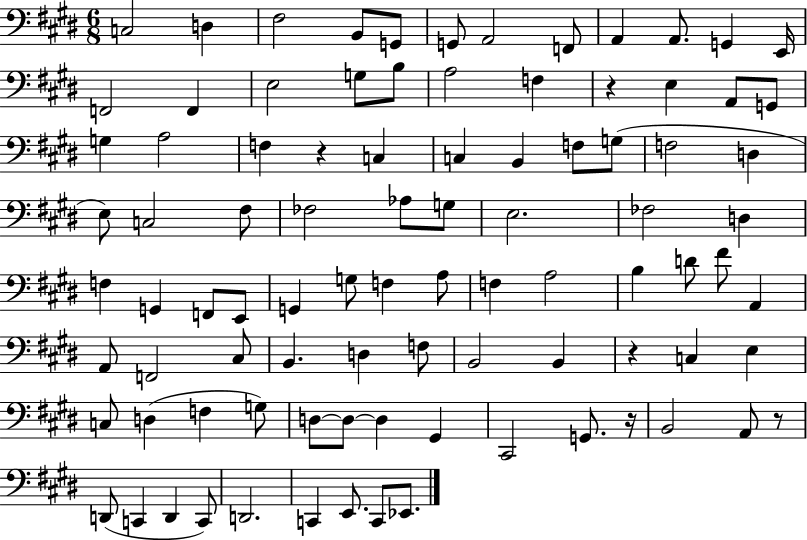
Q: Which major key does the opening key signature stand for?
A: E major